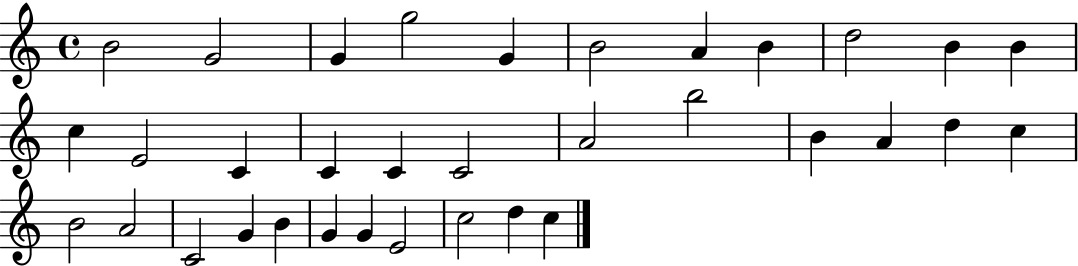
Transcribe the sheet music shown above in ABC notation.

X:1
T:
M:C
L:1/8
K:C
B4 G4 | G2 g4 G2 | B4 A2 B2 | d4 B2 B2 |
c2 E4 C2 | C2 C2 C4 | A4 b4 | B2 A2 d2 c2 |
B4 A4 | C4 G2 B2 | G2 G2 E4 | c4 d2 c2 |]